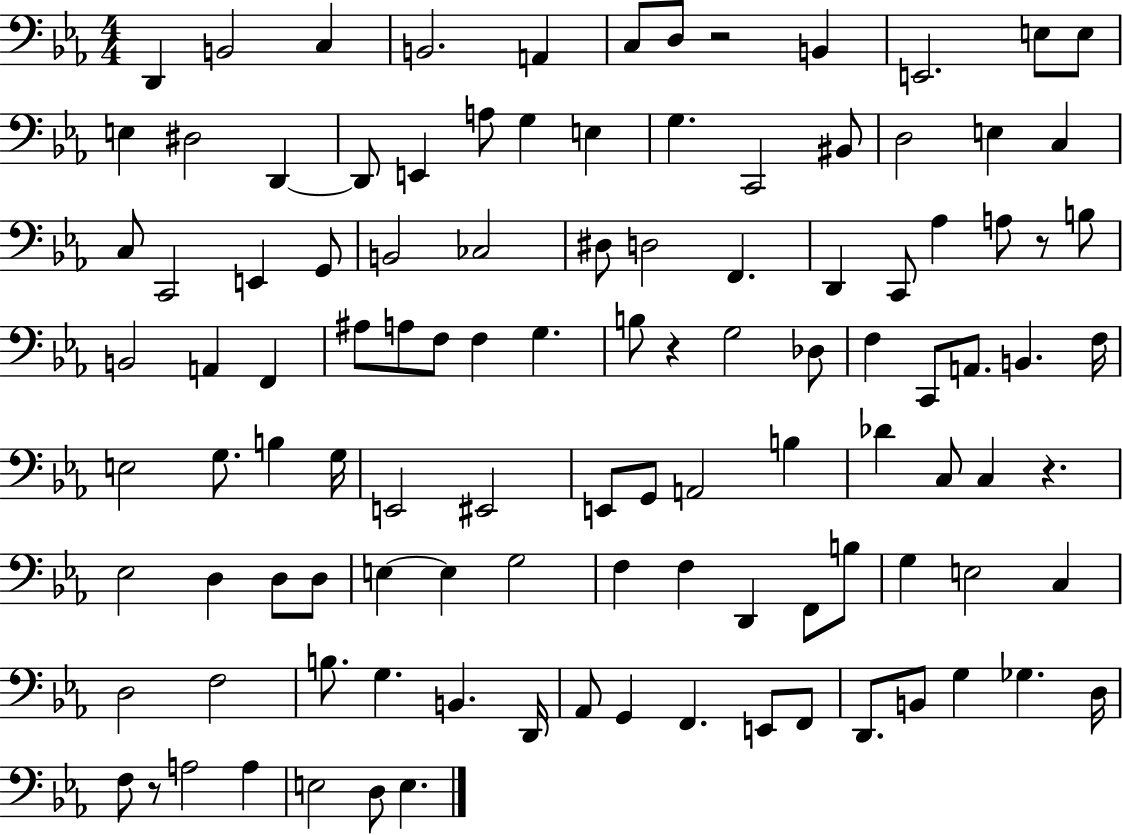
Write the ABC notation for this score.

X:1
T:
M:4/4
L:1/8
K:Eb clef=bass
D,,2 =B,,4 C,2 | =B,,6 =A,,2 | C, D, z4 =B,,2 | =E,,6 =E, =E, |
=E,2 ^D,4 =D,,2- | D,, =E,,2 =A, G,2 =E,2 | G,3 C,,4 ^B,, | D,4 =E,2 C,2 |
C, C,,4 =E,,2 G,, | =B,,4 _C,4 | ^D, =D,4 F,,3 | D,,2 C,, A,2 =A, z =B, |
=B,,4 =A,,2 F,,2 | ^A, =A, F, F,2 G,3 | =B, z2 G,4 _D, | F,2 C,, =A,,3/2 =B,,3 F,/2 |
=E,4 G,3/2 =B,2 G,/2 | =E,,4 ^E,,4 | =E,, G,, =A,,4 =B,2 | _D2 C, C,2 z3 |
E,4 D,2 D, D, | =E,2- =E,2 G,4 | F,2 F,2 D,,2 F,, =B, | G,2 =E,4 C,2 |
D,4 F,4 | =B,3/2 G,3 =B,,3 D,,/2 | A,, G,,2 F,,3 =E,, F,, | D,,3/2 =B,, G,2 _G,3 D,/2 |
F, z =A,4 =A,2 | =E,4 D, =E,3 |]